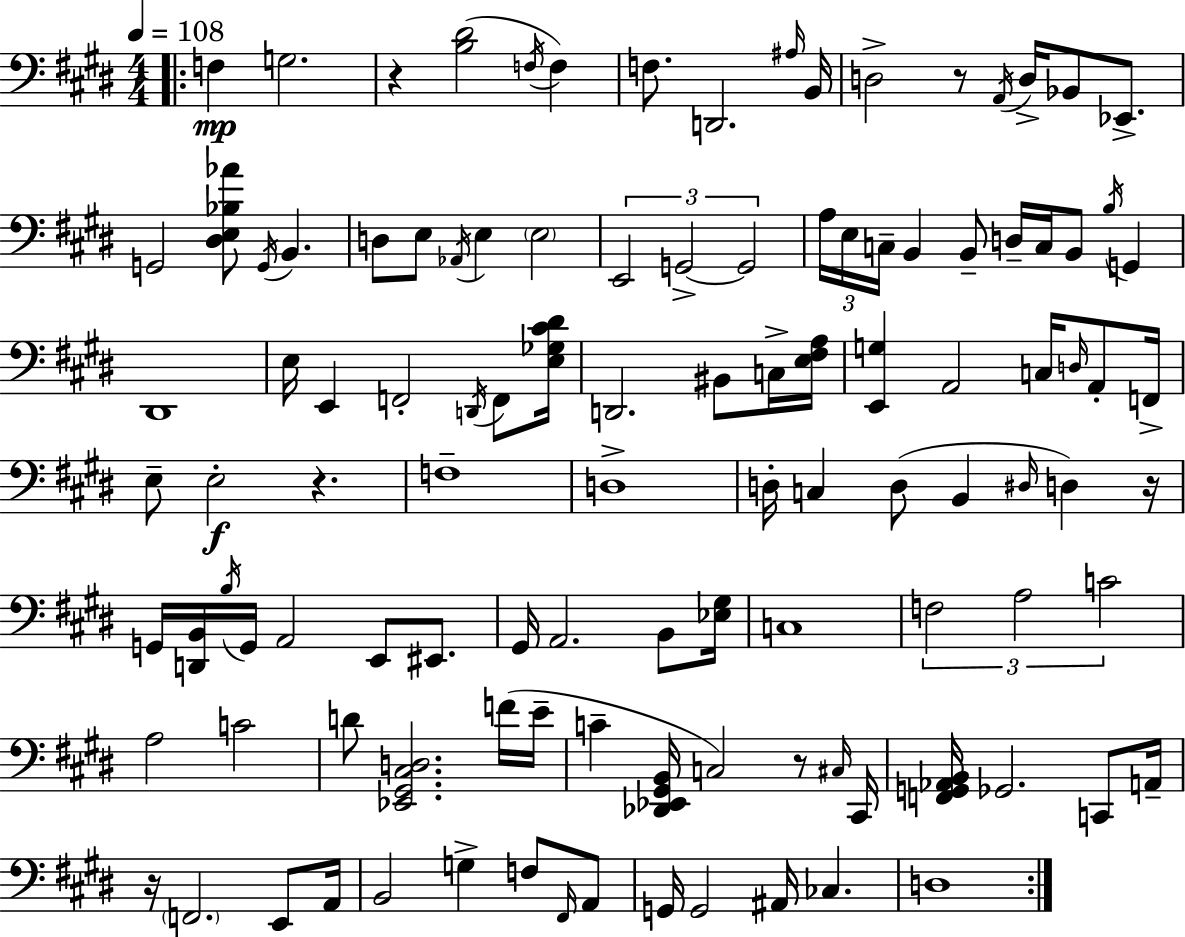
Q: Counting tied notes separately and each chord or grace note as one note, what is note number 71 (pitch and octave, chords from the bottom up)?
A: G#2